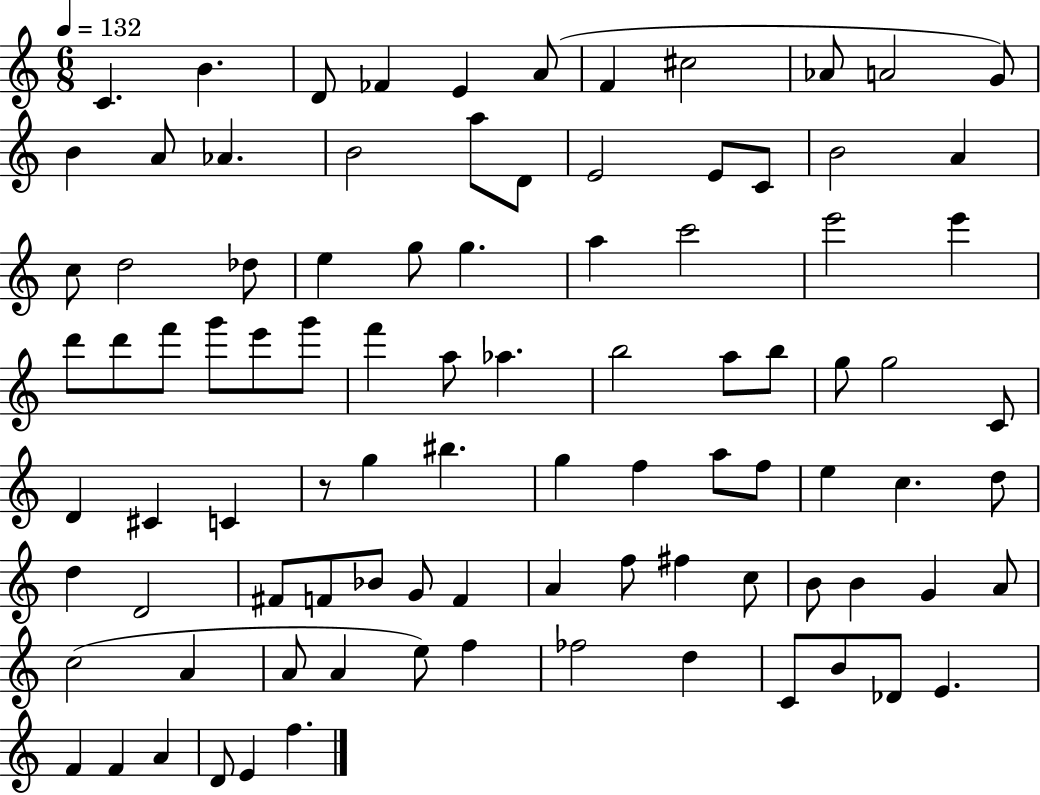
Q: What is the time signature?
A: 6/8